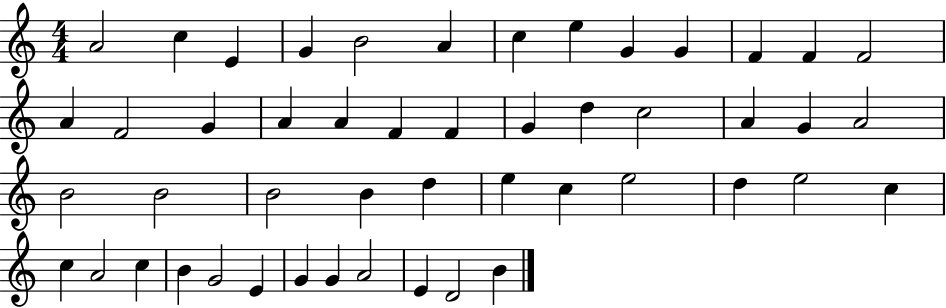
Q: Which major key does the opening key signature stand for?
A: C major